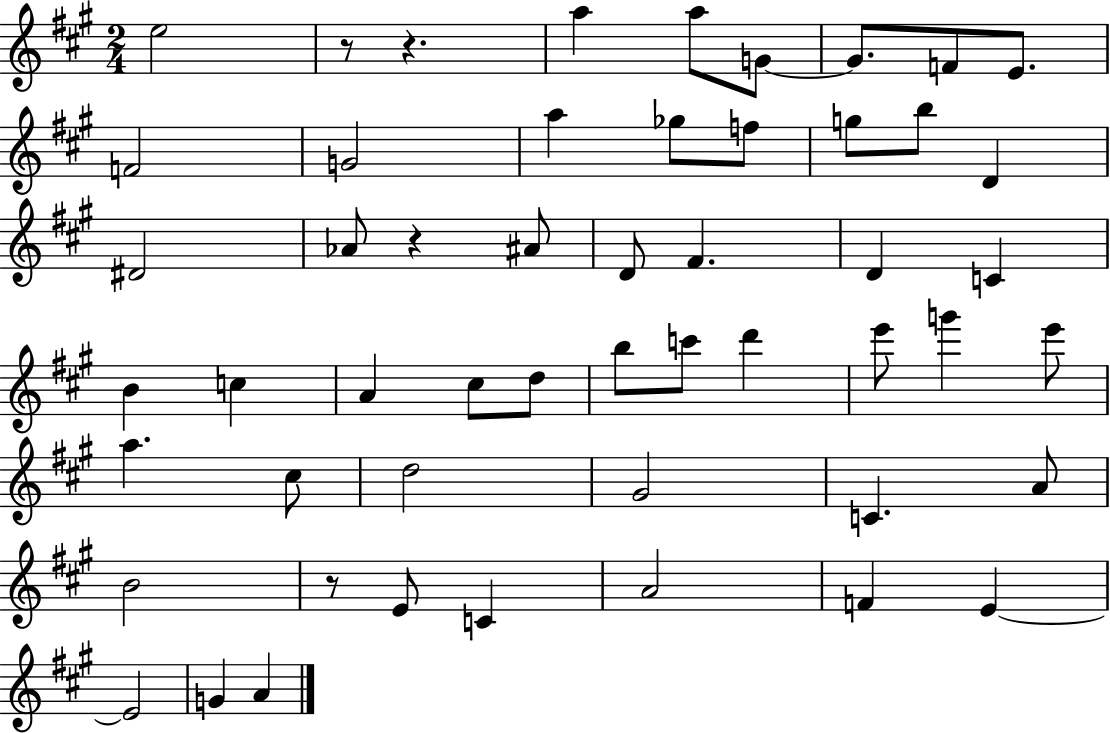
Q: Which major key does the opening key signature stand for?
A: A major